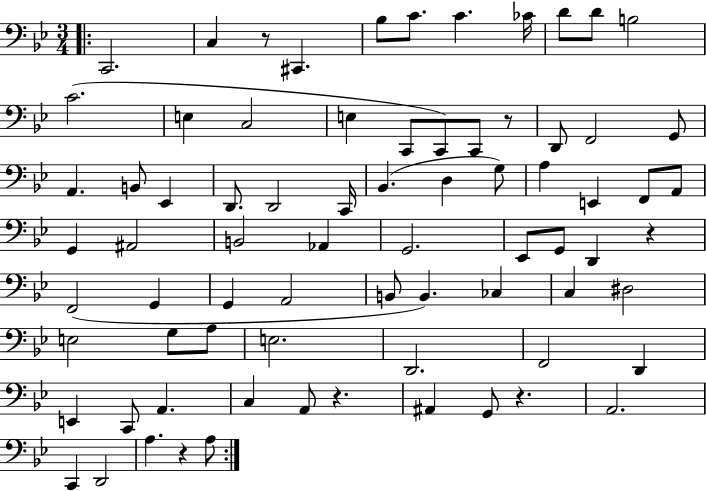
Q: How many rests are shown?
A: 6